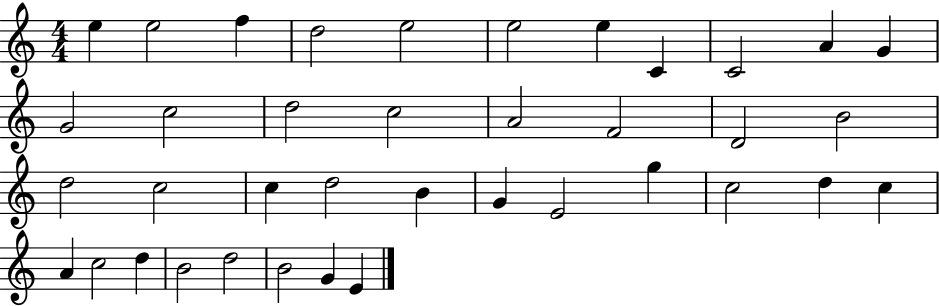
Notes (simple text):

E5/q E5/h F5/q D5/h E5/h E5/h E5/q C4/q C4/h A4/q G4/q G4/h C5/h D5/h C5/h A4/h F4/h D4/h B4/h D5/h C5/h C5/q D5/h B4/q G4/q E4/h G5/q C5/h D5/q C5/q A4/q C5/h D5/q B4/h D5/h B4/h G4/q E4/q